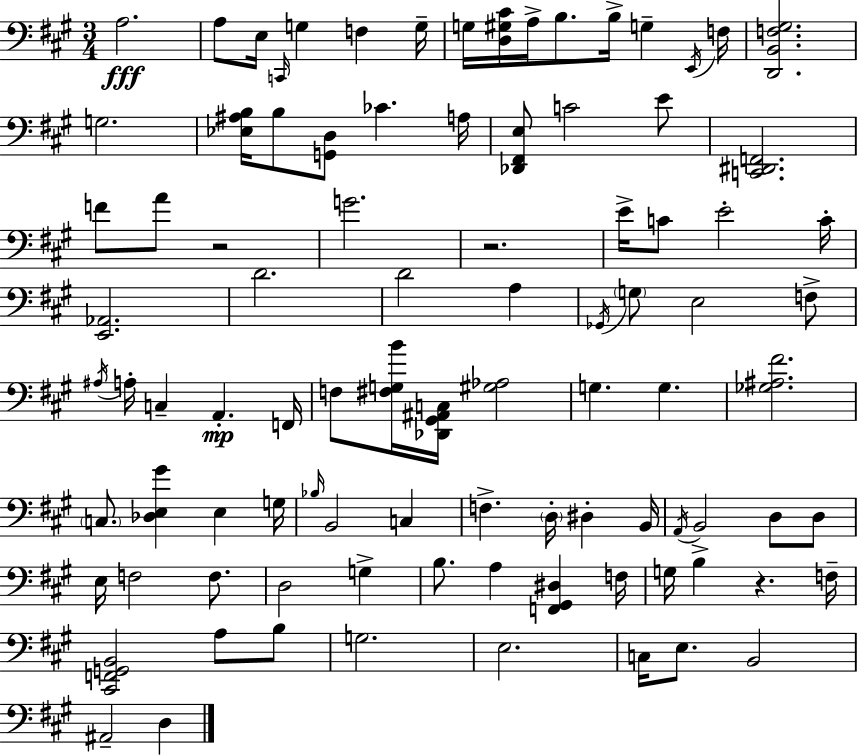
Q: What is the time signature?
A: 3/4